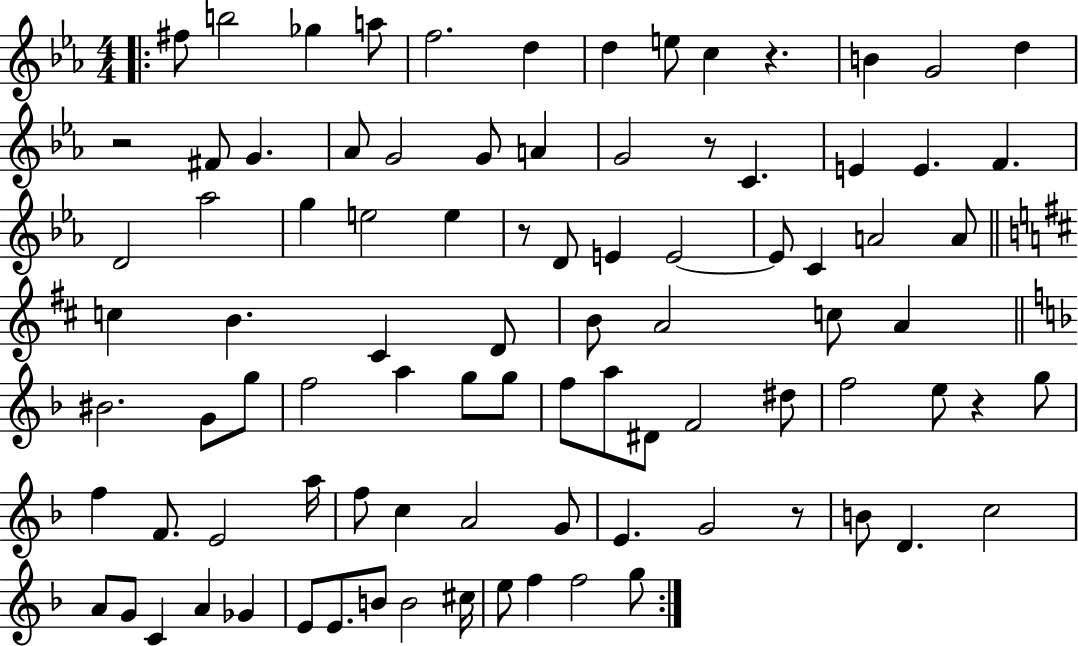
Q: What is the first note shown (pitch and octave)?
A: F#5